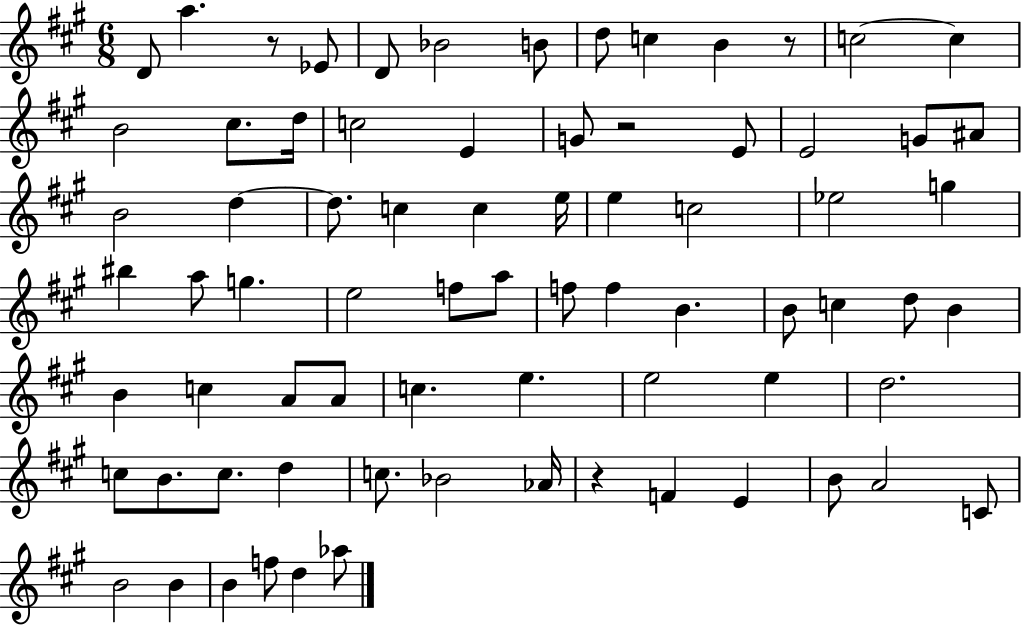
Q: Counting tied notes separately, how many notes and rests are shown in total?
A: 75